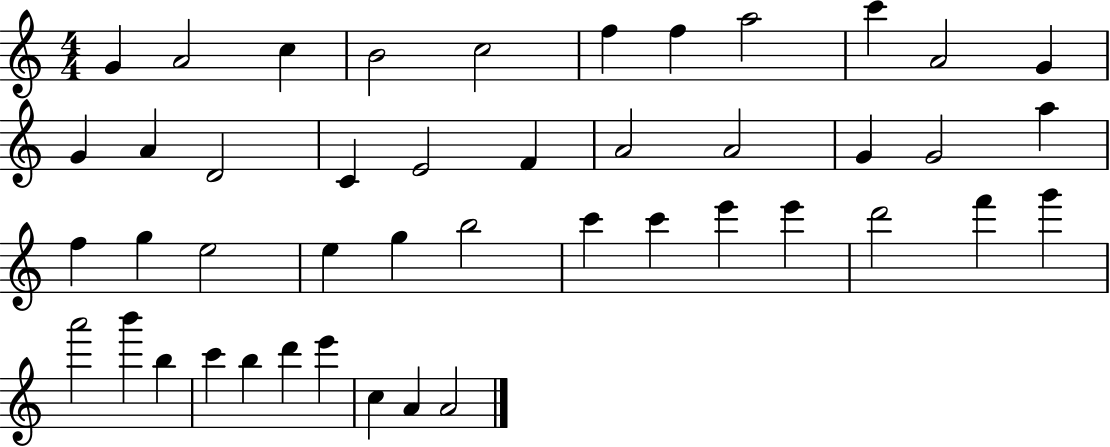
{
  \clef treble
  \numericTimeSignature
  \time 4/4
  \key c \major
  g'4 a'2 c''4 | b'2 c''2 | f''4 f''4 a''2 | c'''4 a'2 g'4 | \break g'4 a'4 d'2 | c'4 e'2 f'4 | a'2 a'2 | g'4 g'2 a''4 | \break f''4 g''4 e''2 | e''4 g''4 b''2 | c'''4 c'''4 e'''4 e'''4 | d'''2 f'''4 g'''4 | \break a'''2 b'''4 b''4 | c'''4 b''4 d'''4 e'''4 | c''4 a'4 a'2 | \bar "|."
}